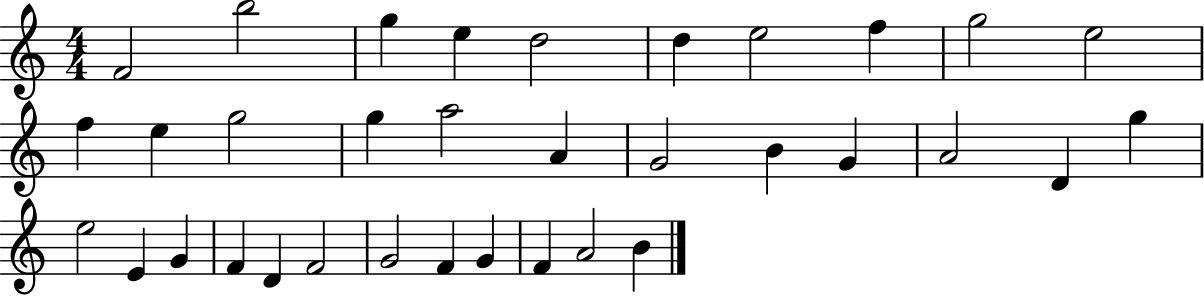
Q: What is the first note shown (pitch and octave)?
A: F4